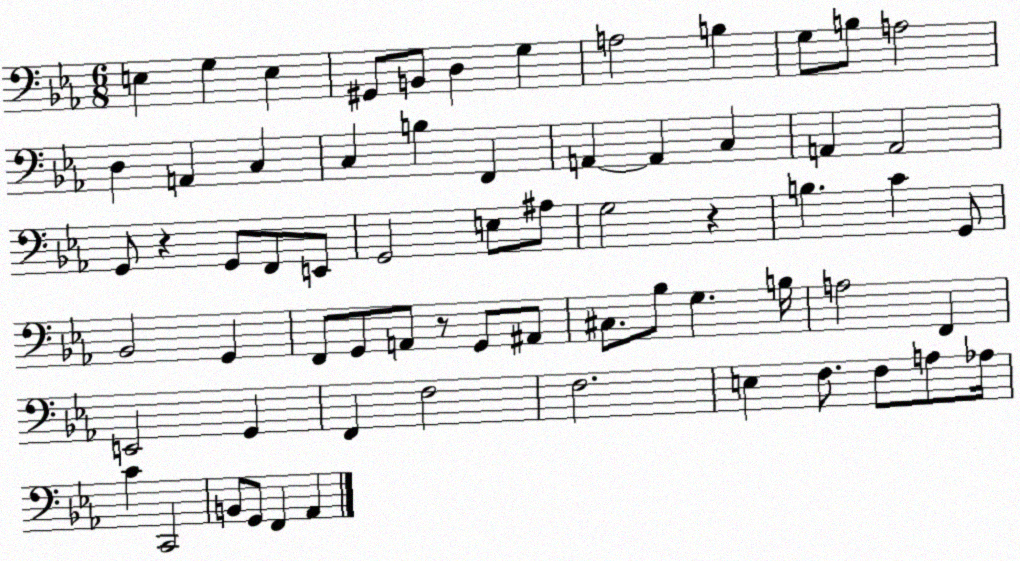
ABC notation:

X:1
T:
M:6/8
L:1/8
K:Eb clef=bass
=E,2 G,2 =E,2 | ^G,, =B,, D,2 =G,2 | =A,4 =B,2 | G, =B, =A,4 |
D,2 =A,,2 C,2 | C,2 =B,2 F,,2 | =A,,2- =A,,2 C,2 | =A,,2 =A,,4 |
G,, z2 G,, F,, =E,, | G,,4 =E, ^A, | G,4 z2 | =B,3 C2 G,, |
B,,4 G,,2 | F,, G,, =A,, z G,, ^A,, | ^C,3/2 B, G,3 =B,/2 | =A,4 F,,2 |
=E,,4 G,,2 | F,,2 F,4 | F,6 | =E,2 F,3/2 F, =A, _A,/2 |
C2 C,,4 | =B,, G,, F,,2 A,,2 |]